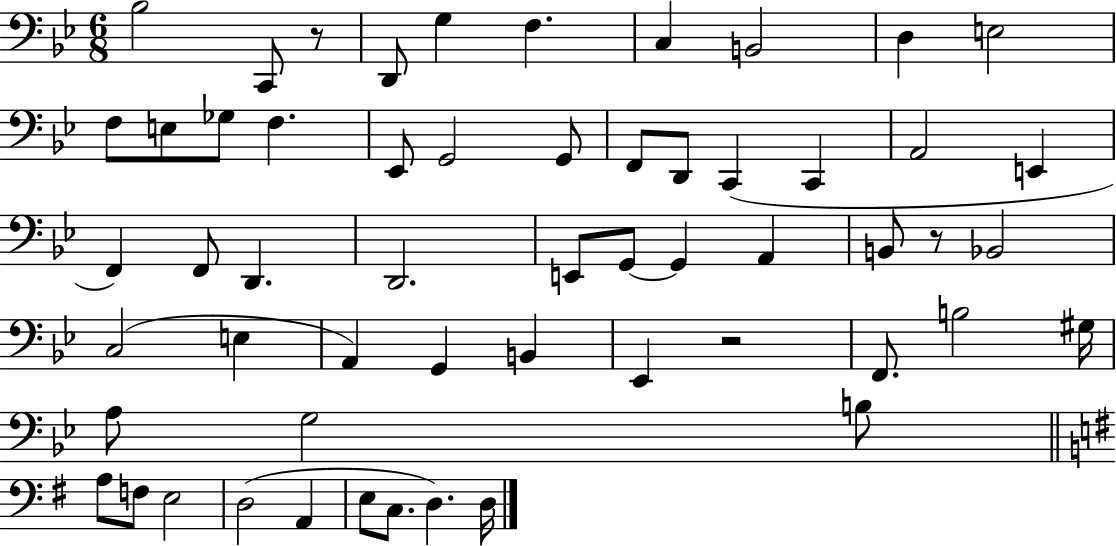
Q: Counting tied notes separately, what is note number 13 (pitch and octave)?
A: F3